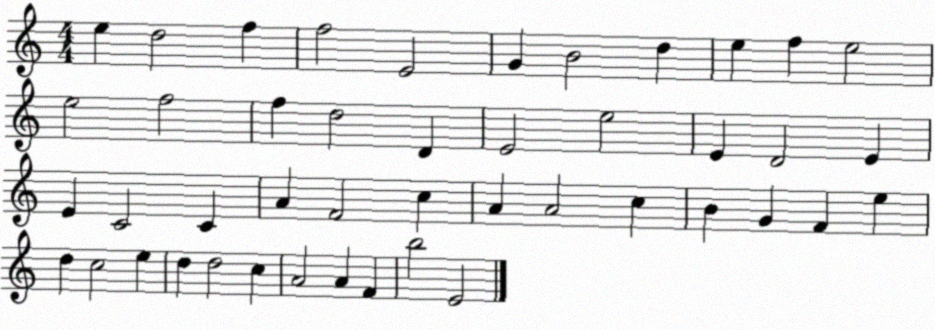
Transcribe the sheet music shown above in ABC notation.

X:1
T:
M:4/4
L:1/8
K:C
e2 d4 f2 | f4 E4 | G2 B4 d2 | e2 f2 e4 |
e4 f4 | f2 d4 D2 | E4 e4 | E2 D4 E2 |
E2 C4 C2 | A2 F4 c2 | A2 A4 c2 | B2 G2 F2 e2 |
d2 c4 e2 | d2 d4 c2 | A4 A2 F2 | b4 E4 |]